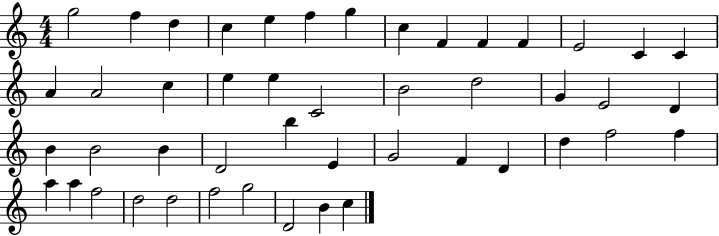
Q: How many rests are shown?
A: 0